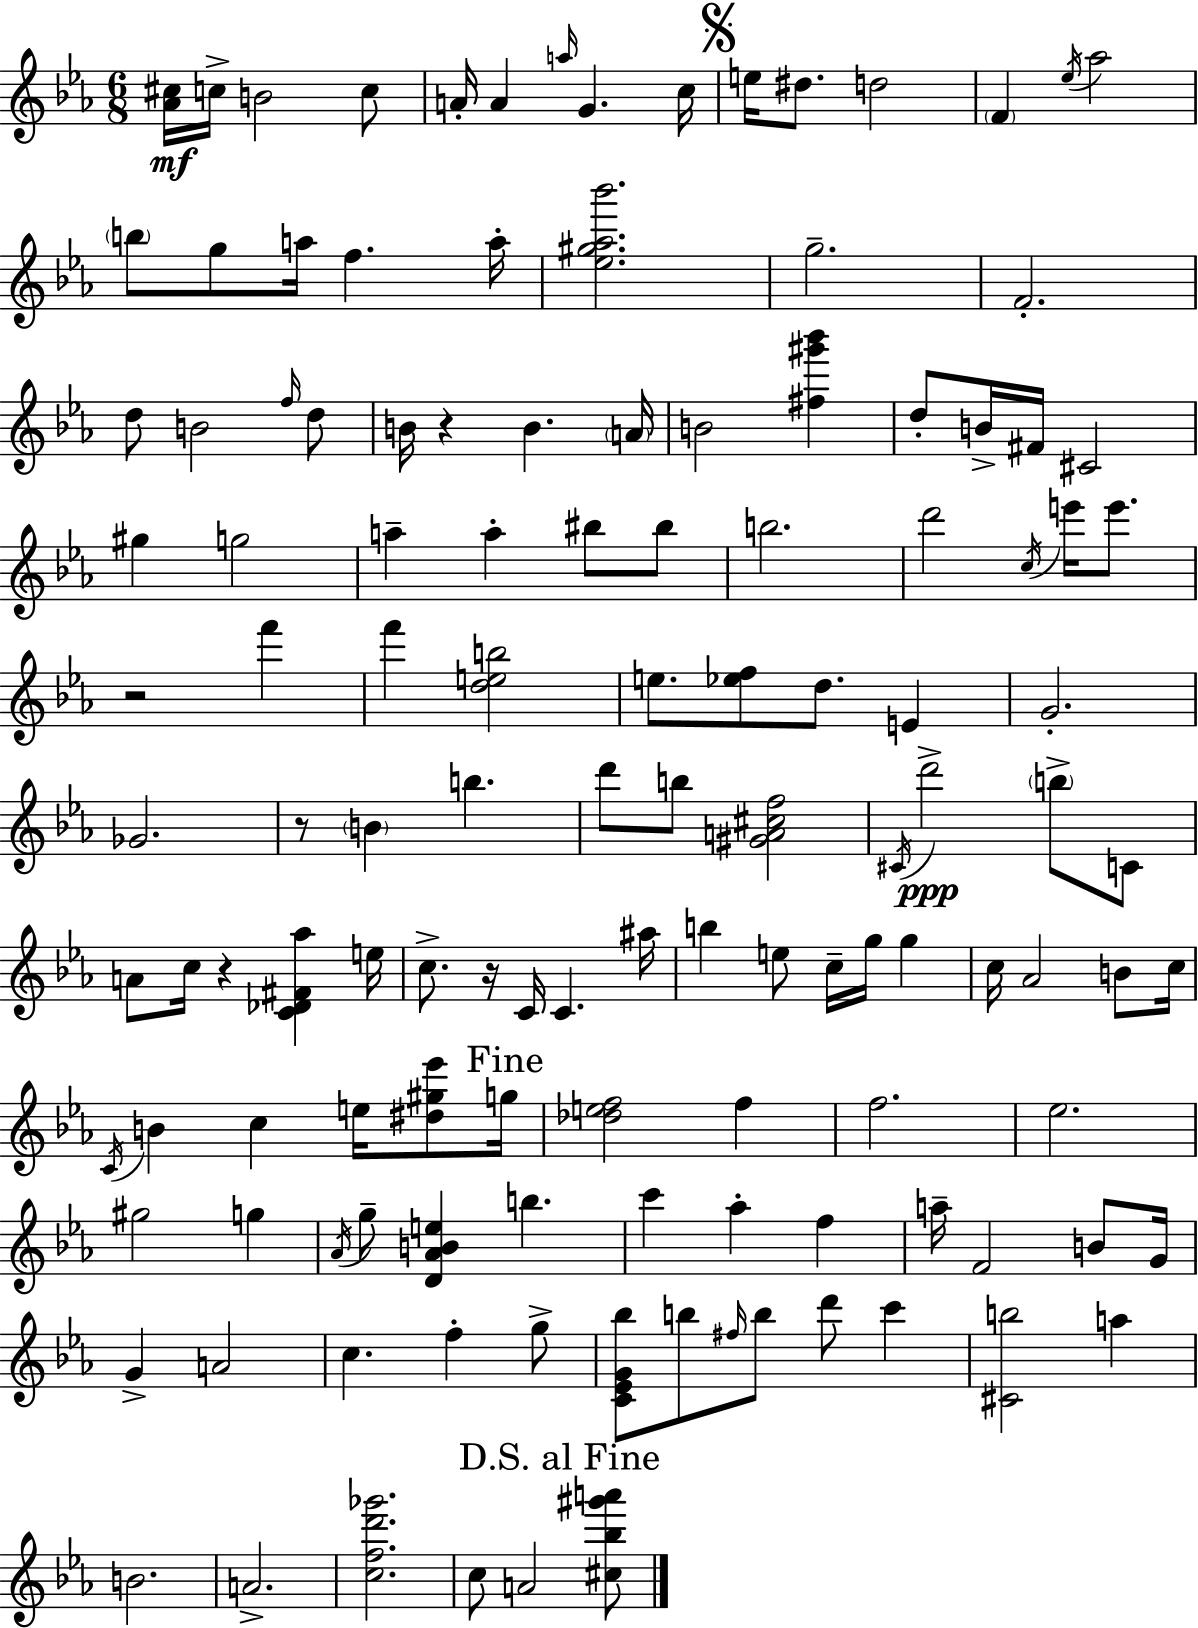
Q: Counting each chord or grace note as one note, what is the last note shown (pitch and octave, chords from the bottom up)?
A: [C#5,Bb5,G#6,A6]